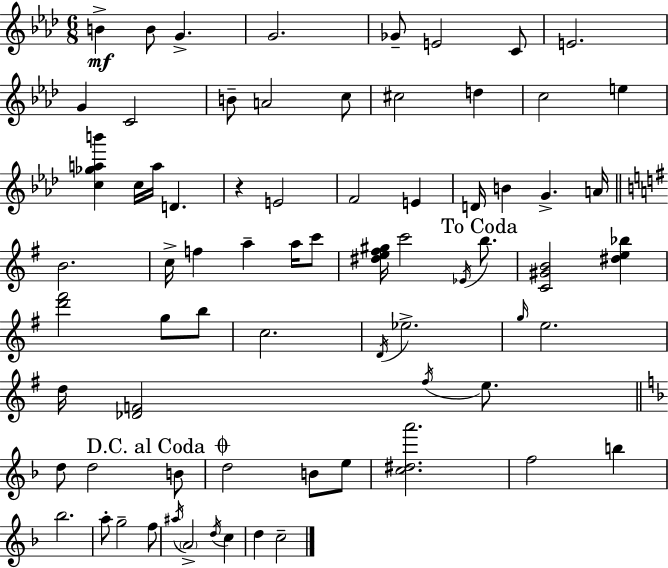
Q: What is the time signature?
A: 6/8